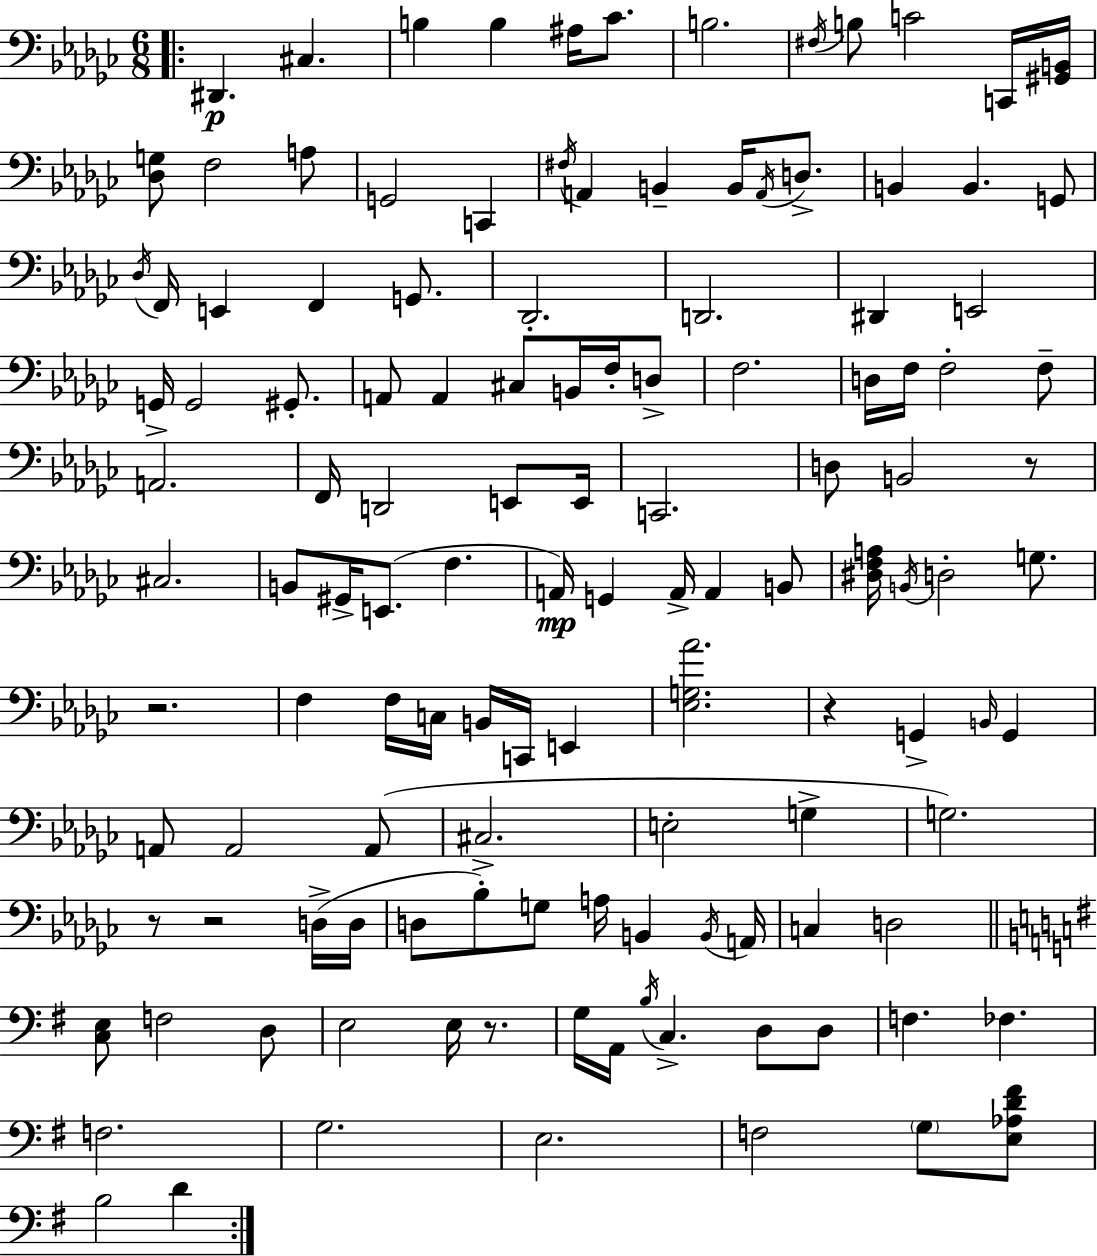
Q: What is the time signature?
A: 6/8